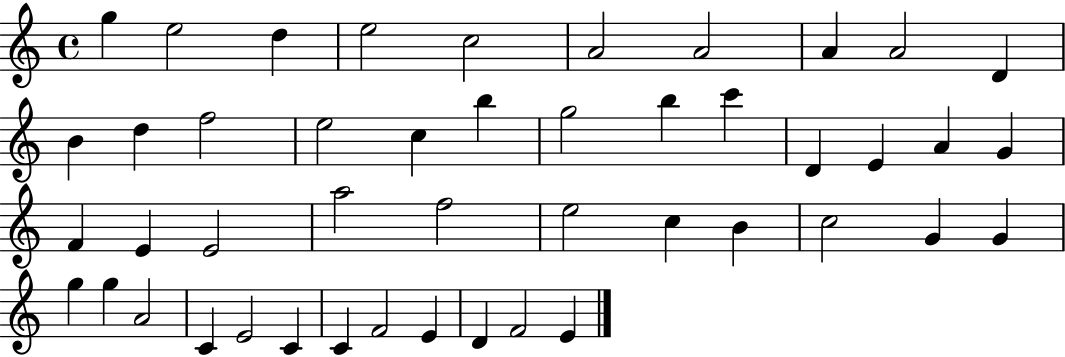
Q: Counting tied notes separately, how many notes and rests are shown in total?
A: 46